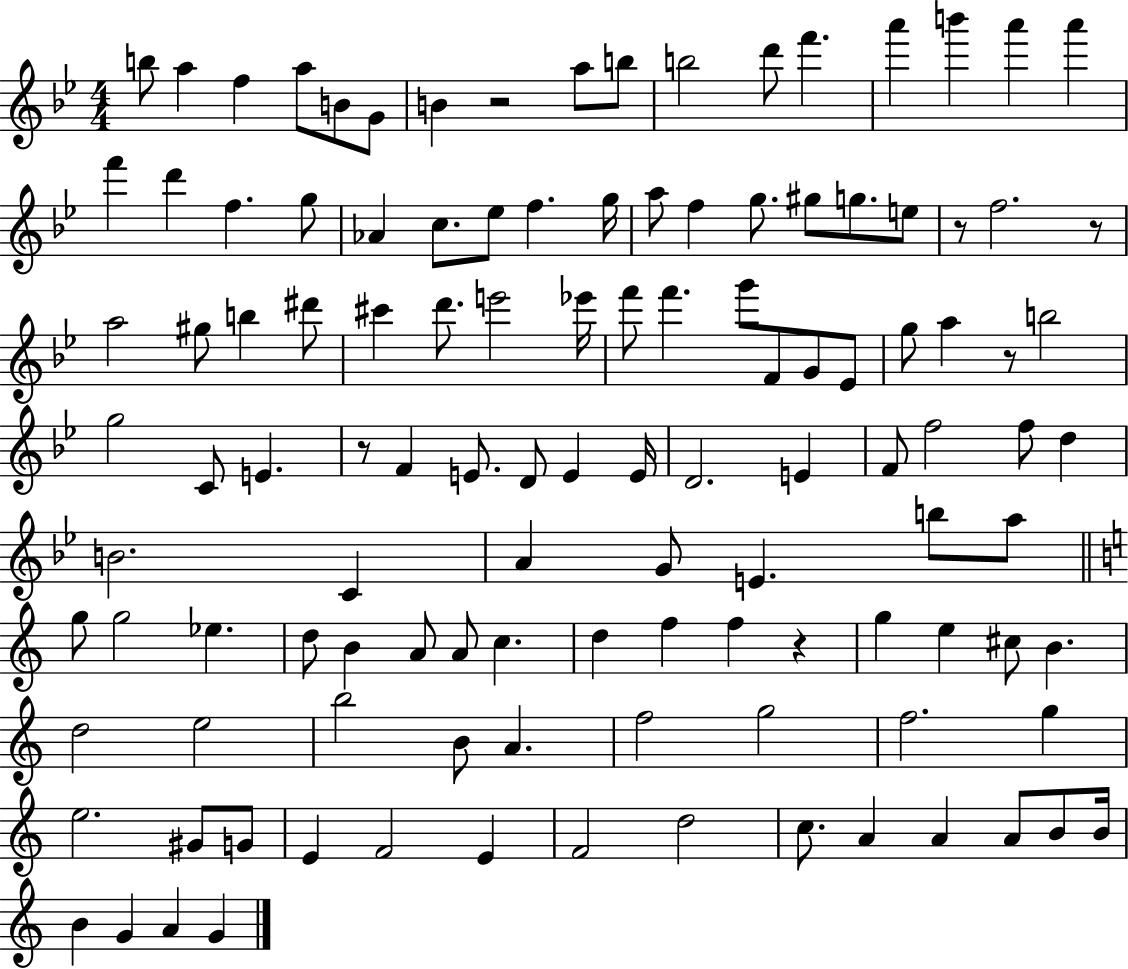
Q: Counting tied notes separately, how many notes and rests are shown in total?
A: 118